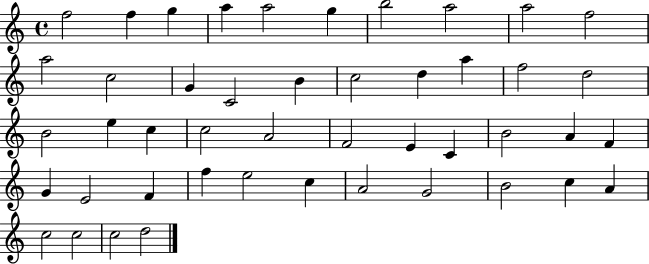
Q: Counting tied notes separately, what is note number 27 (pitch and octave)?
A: E4